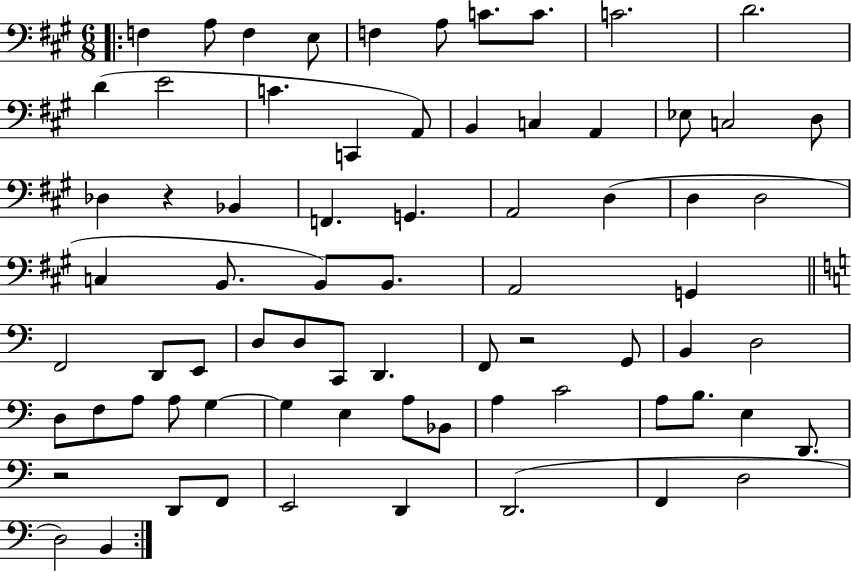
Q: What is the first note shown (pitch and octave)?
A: F3